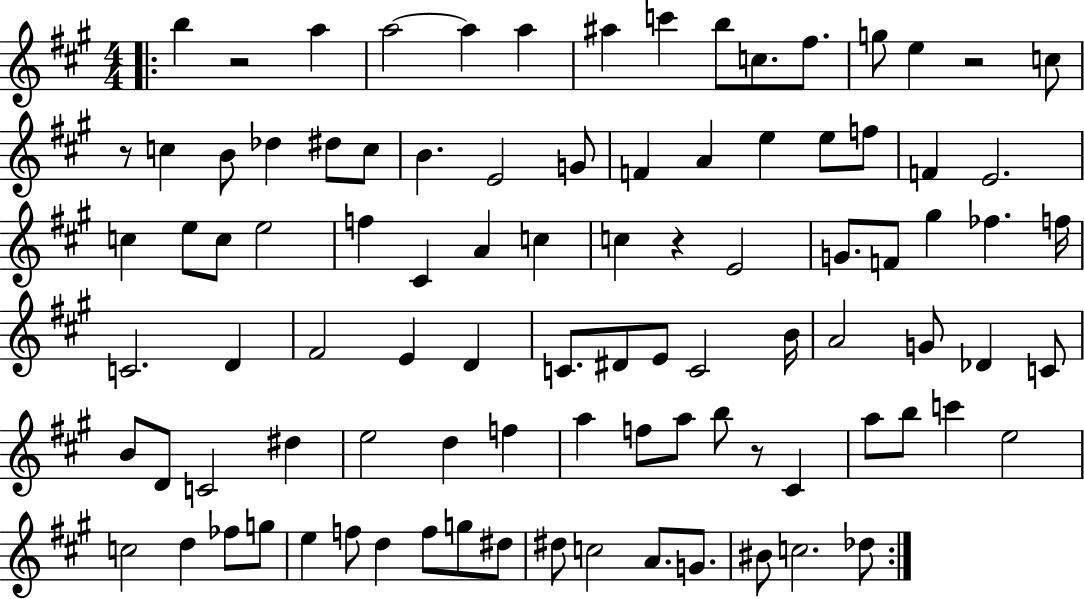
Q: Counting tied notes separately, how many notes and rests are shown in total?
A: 95